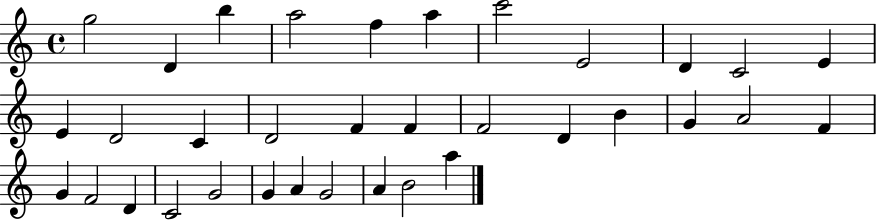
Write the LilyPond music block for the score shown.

{
  \clef treble
  \time 4/4
  \defaultTimeSignature
  \key c \major
  g''2 d'4 b''4 | a''2 f''4 a''4 | c'''2 e'2 | d'4 c'2 e'4 | \break e'4 d'2 c'4 | d'2 f'4 f'4 | f'2 d'4 b'4 | g'4 a'2 f'4 | \break g'4 f'2 d'4 | c'2 g'2 | g'4 a'4 g'2 | a'4 b'2 a''4 | \break \bar "|."
}